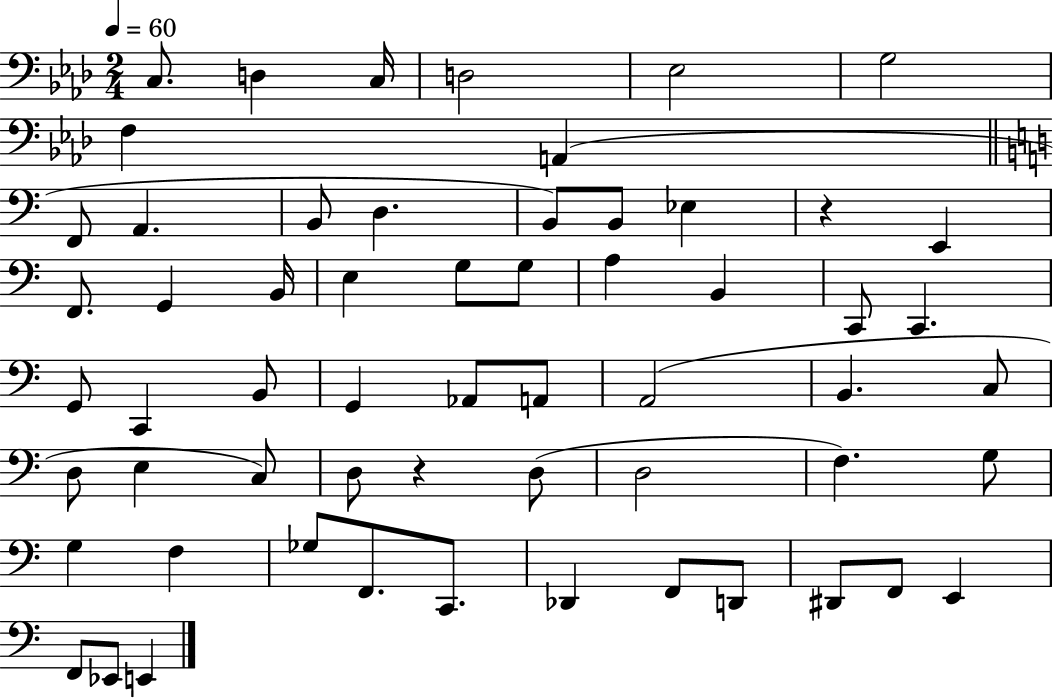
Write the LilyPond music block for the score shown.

{
  \clef bass
  \numericTimeSignature
  \time 2/4
  \key aes \major
  \tempo 4 = 60
  c8. d4 c16 | d2 | ees2 | g2 | \break f4 a,4( | \bar "||" \break \key c \major f,8 a,4. | b,8 d4. | b,8) b,8 ees4 | r4 e,4 | \break f,8. g,4 b,16 | e4 g8 g8 | a4 b,4 | c,8 c,4. | \break g,8 c,4 b,8 | g,4 aes,8 a,8 | a,2( | b,4. c8 | \break d8 e4 c8) | d8 r4 d8( | d2 | f4.) g8 | \break g4 f4 | ges8 f,8. c,8. | des,4 f,8 d,8 | dis,8 f,8 e,4 | \break f,8 ees,8 e,4 | \bar "|."
}